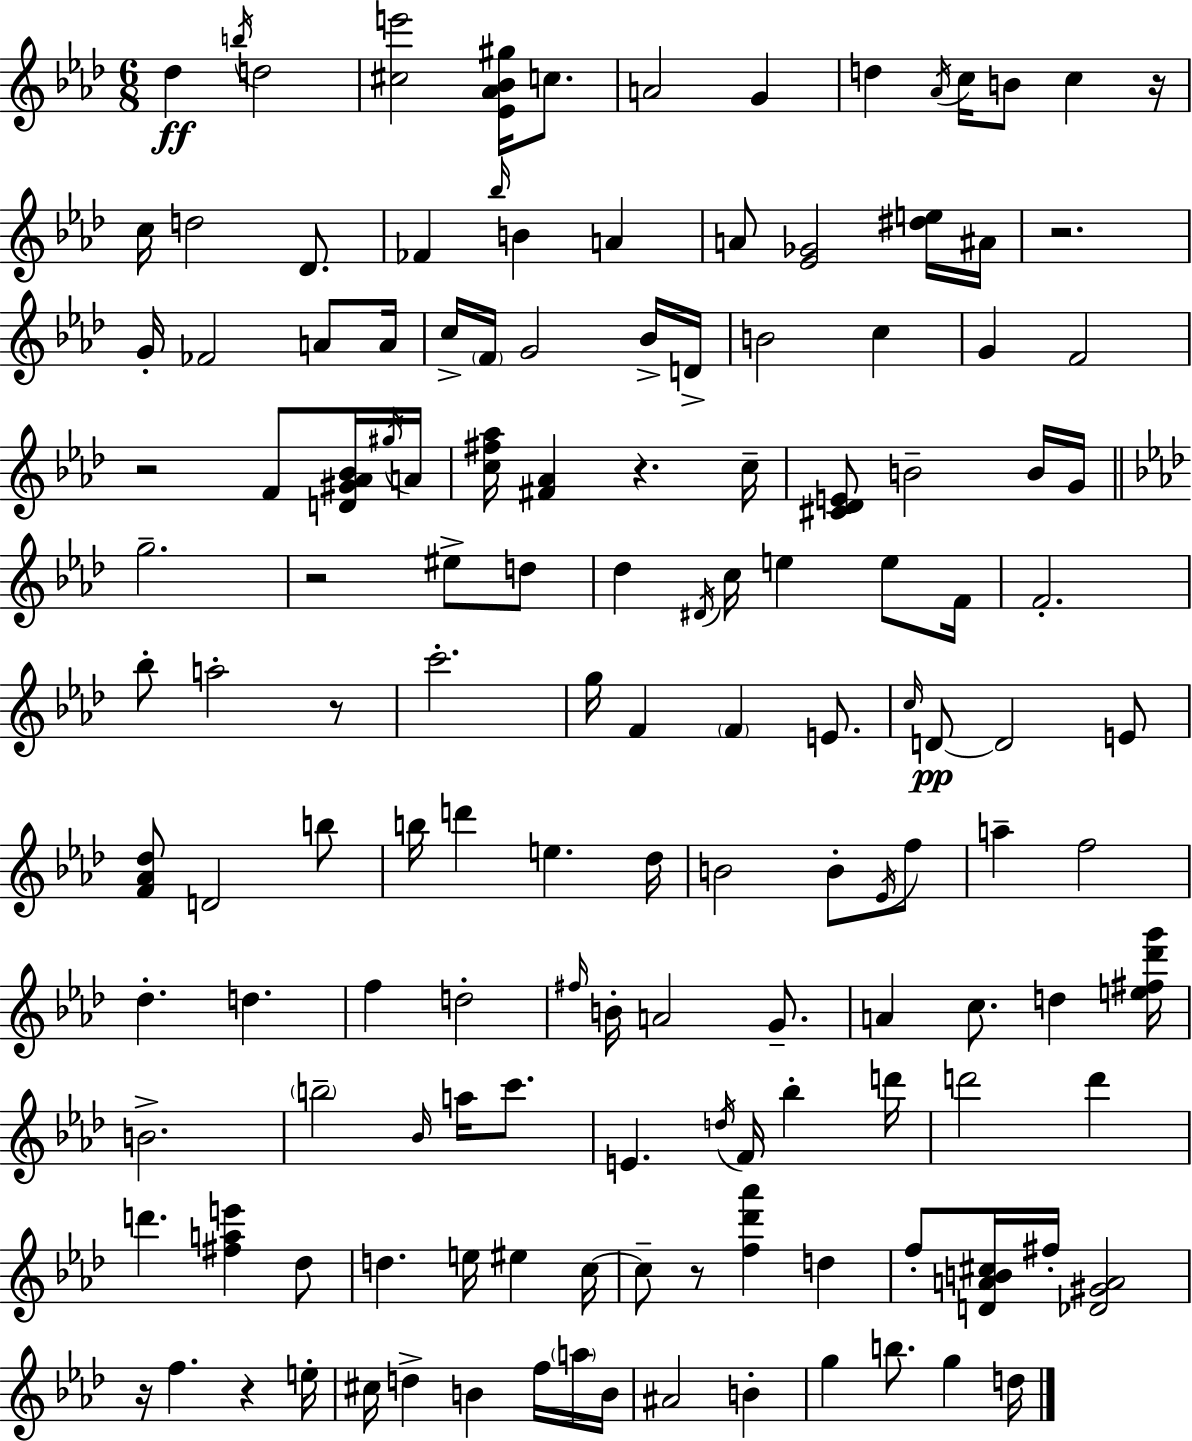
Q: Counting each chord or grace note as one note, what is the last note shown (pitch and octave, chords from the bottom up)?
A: D5